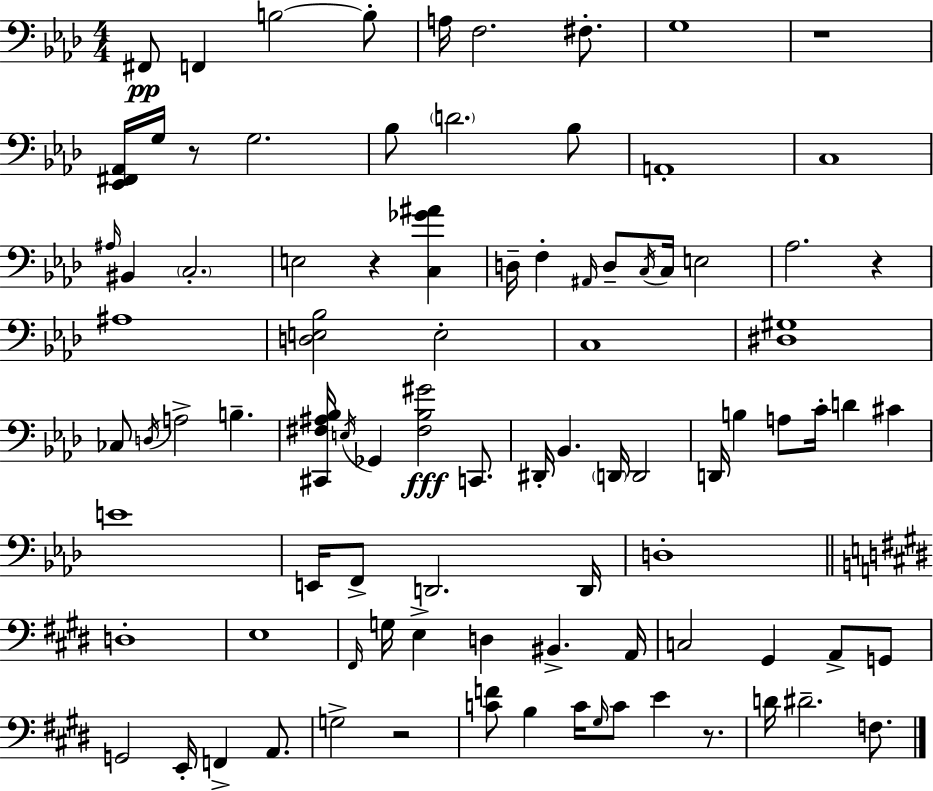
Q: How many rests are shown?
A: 6